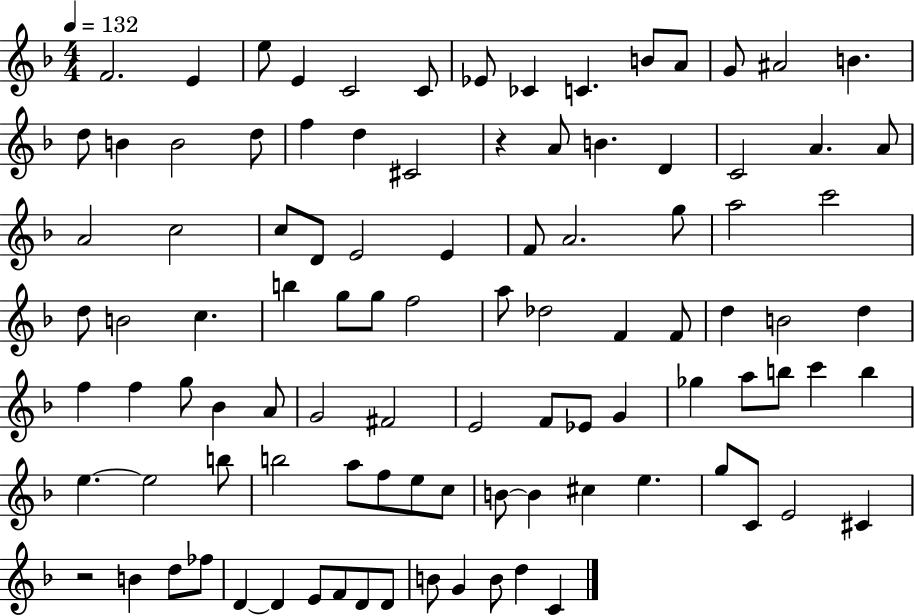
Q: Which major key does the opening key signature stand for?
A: F major